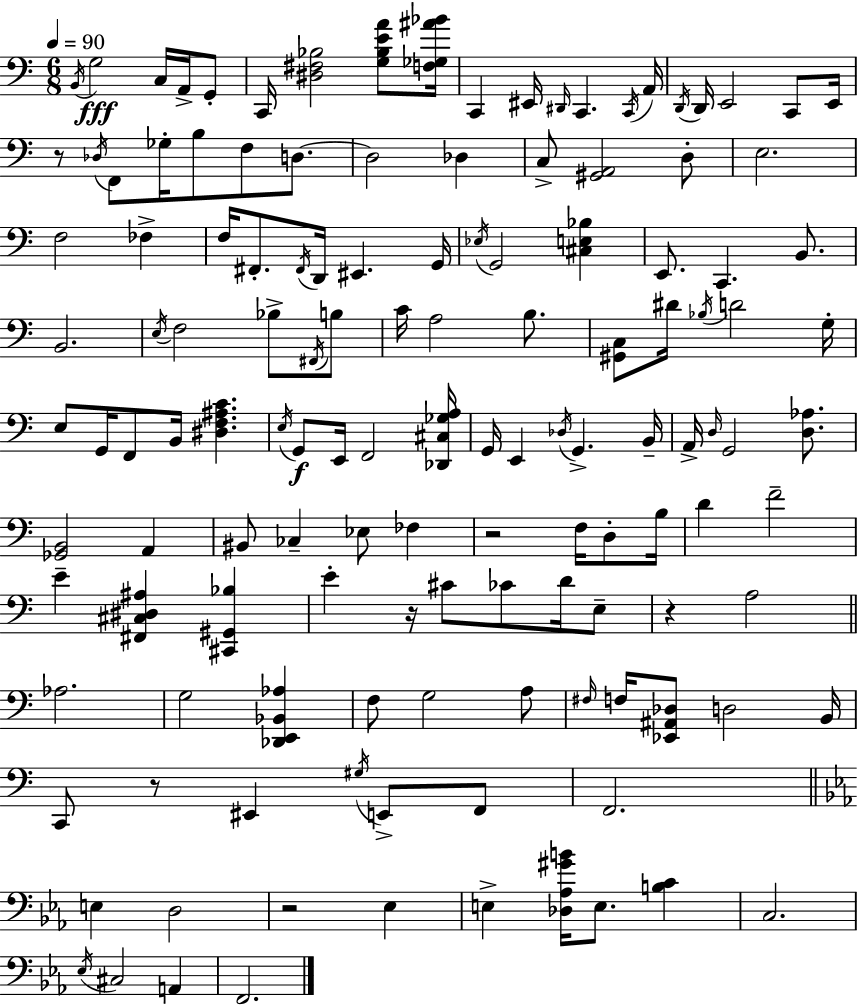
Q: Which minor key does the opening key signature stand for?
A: A minor